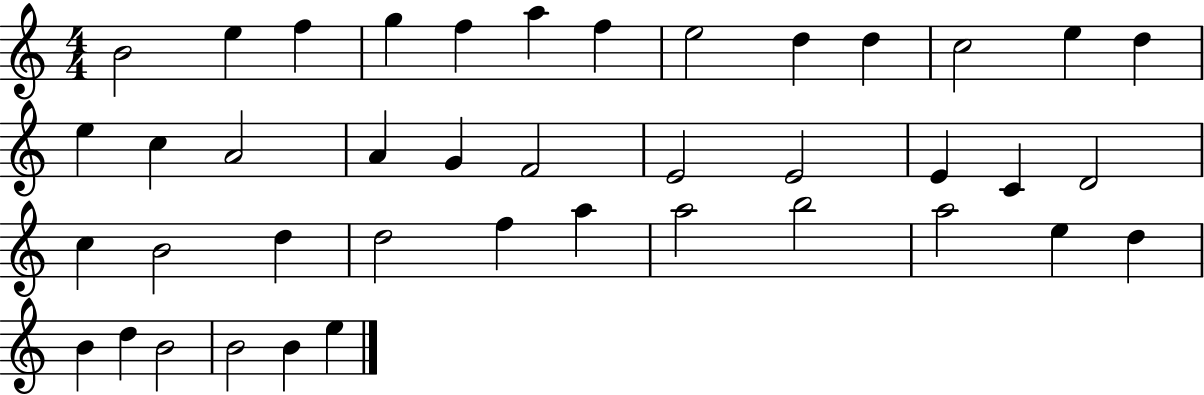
B4/h E5/q F5/q G5/q F5/q A5/q F5/q E5/h D5/q D5/q C5/h E5/q D5/q E5/q C5/q A4/h A4/q G4/q F4/h E4/h E4/h E4/q C4/q D4/h C5/q B4/h D5/q D5/h F5/q A5/q A5/h B5/h A5/h E5/q D5/q B4/q D5/q B4/h B4/h B4/q E5/q